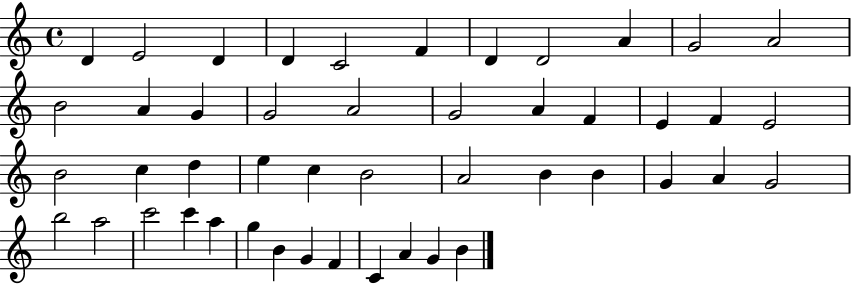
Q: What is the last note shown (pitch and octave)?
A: B4